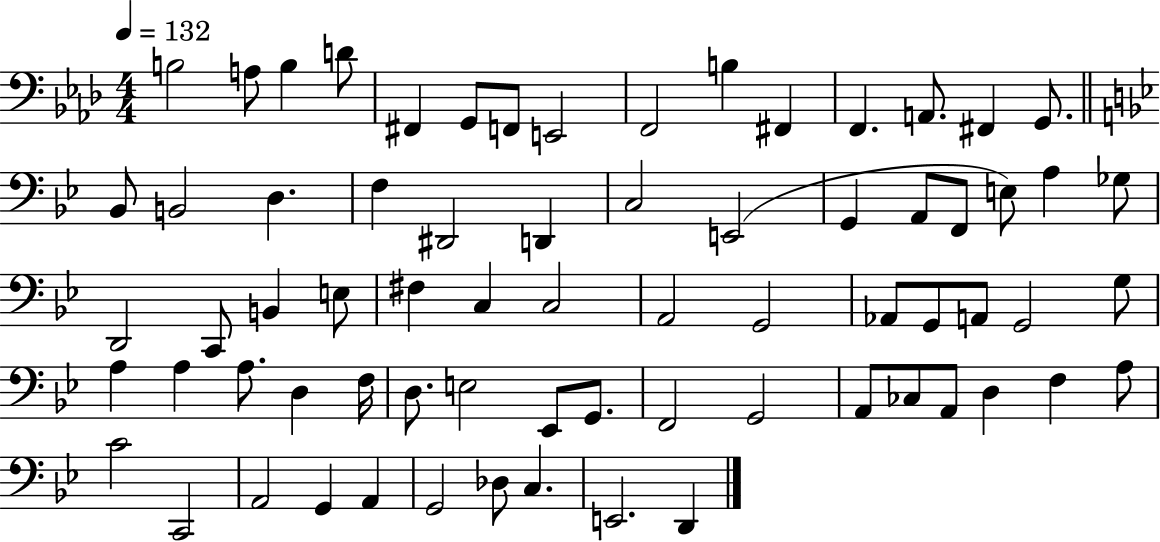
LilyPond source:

{
  \clef bass
  \numericTimeSignature
  \time 4/4
  \key aes \major
  \tempo 4 = 132
  b2 a8 b4 d'8 | fis,4 g,8 f,8 e,2 | f,2 b4 fis,4 | f,4. a,8. fis,4 g,8. | \break \bar "||" \break \key bes \major bes,8 b,2 d4. | f4 dis,2 d,4 | c2 e,2( | g,4 a,8 f,8 e8) a4 ges8 | \break d,2 c,8 b,4 e8 | fis4 c4 c2 | a,2 g,2 | aes,8 g,8 a,8 g,2 g8 | \break a4 a4 a8. d4 f16 | d8. e2 ees,8 g,8. | f,2 g,2 | a,8 ces8 a,8 d4 f4 a8 | \break c'2 c,2 | a,2 g,4 a,4 | g,2 des8 c4. | e,2. d,4 | \break \bar "|."
}